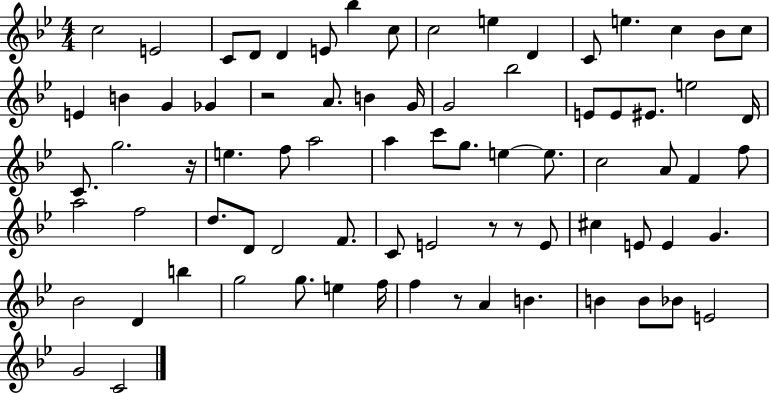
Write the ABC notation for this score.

X:1
T:
M:4/4
L:1/8
K:Bb
c4 =E4 | C D D2 =E b2 c | c4 =e2 D2 | C =e3 c2 B c |
=E2 =B2 G2 _G2 | z4 A3/2 =B2 G/2 | G4 b4 | =E =E ^E3/2 =e4 D/2 |
C3/2 g6 z/2 | =e3 f a4 | a2 c' g3/2 =e2- =e3/2 | c4 A F2 f |
a4 f4 | d3/2 D D4 F3/2 | C =E4 z z =E | ^c2 =E =E2 G3 |
B4 D2 =b2 | g4 g3/2 =e2 f/2 | f2 z A2 =B3 | =B2 =B _B =E4 |
G4 C4 |]